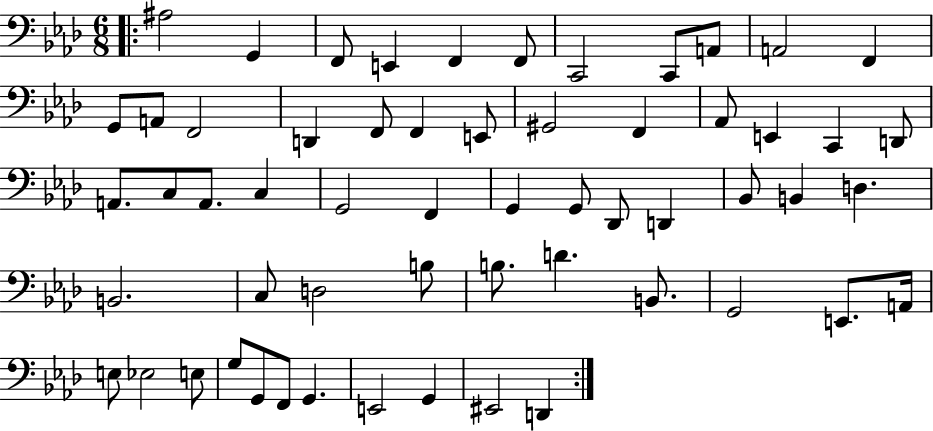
{
  \clef bass
  \numericTimeSignature
  \time 6/8
  \key aes \major
  \repeat volta 2 { \bar ".|:" ais2 g,4 | f,8 e,4 f,4 f,8 | c,2 c,8 a,8 | a,2 f,4 | \break g,8 a,8 f,2 | d,4 f,8 f,4 e,8 | gis,2 f,4 | aes,8 e,4 c,4 d,8 | \break a,8. c8 a,8. c4 | g,2 f,4 | g,4 g,8 des,8 d,4 | bes,8 b,4 d4. | \break b,2. | c8 d2 b8 | b8. d'4. b,8. | g,2 e,8. a,16 | \break e8 ees2 e8 | g8 g,8 f,8 g,4. | e,2 g,4 | eis,2 d,4 | \break }
}